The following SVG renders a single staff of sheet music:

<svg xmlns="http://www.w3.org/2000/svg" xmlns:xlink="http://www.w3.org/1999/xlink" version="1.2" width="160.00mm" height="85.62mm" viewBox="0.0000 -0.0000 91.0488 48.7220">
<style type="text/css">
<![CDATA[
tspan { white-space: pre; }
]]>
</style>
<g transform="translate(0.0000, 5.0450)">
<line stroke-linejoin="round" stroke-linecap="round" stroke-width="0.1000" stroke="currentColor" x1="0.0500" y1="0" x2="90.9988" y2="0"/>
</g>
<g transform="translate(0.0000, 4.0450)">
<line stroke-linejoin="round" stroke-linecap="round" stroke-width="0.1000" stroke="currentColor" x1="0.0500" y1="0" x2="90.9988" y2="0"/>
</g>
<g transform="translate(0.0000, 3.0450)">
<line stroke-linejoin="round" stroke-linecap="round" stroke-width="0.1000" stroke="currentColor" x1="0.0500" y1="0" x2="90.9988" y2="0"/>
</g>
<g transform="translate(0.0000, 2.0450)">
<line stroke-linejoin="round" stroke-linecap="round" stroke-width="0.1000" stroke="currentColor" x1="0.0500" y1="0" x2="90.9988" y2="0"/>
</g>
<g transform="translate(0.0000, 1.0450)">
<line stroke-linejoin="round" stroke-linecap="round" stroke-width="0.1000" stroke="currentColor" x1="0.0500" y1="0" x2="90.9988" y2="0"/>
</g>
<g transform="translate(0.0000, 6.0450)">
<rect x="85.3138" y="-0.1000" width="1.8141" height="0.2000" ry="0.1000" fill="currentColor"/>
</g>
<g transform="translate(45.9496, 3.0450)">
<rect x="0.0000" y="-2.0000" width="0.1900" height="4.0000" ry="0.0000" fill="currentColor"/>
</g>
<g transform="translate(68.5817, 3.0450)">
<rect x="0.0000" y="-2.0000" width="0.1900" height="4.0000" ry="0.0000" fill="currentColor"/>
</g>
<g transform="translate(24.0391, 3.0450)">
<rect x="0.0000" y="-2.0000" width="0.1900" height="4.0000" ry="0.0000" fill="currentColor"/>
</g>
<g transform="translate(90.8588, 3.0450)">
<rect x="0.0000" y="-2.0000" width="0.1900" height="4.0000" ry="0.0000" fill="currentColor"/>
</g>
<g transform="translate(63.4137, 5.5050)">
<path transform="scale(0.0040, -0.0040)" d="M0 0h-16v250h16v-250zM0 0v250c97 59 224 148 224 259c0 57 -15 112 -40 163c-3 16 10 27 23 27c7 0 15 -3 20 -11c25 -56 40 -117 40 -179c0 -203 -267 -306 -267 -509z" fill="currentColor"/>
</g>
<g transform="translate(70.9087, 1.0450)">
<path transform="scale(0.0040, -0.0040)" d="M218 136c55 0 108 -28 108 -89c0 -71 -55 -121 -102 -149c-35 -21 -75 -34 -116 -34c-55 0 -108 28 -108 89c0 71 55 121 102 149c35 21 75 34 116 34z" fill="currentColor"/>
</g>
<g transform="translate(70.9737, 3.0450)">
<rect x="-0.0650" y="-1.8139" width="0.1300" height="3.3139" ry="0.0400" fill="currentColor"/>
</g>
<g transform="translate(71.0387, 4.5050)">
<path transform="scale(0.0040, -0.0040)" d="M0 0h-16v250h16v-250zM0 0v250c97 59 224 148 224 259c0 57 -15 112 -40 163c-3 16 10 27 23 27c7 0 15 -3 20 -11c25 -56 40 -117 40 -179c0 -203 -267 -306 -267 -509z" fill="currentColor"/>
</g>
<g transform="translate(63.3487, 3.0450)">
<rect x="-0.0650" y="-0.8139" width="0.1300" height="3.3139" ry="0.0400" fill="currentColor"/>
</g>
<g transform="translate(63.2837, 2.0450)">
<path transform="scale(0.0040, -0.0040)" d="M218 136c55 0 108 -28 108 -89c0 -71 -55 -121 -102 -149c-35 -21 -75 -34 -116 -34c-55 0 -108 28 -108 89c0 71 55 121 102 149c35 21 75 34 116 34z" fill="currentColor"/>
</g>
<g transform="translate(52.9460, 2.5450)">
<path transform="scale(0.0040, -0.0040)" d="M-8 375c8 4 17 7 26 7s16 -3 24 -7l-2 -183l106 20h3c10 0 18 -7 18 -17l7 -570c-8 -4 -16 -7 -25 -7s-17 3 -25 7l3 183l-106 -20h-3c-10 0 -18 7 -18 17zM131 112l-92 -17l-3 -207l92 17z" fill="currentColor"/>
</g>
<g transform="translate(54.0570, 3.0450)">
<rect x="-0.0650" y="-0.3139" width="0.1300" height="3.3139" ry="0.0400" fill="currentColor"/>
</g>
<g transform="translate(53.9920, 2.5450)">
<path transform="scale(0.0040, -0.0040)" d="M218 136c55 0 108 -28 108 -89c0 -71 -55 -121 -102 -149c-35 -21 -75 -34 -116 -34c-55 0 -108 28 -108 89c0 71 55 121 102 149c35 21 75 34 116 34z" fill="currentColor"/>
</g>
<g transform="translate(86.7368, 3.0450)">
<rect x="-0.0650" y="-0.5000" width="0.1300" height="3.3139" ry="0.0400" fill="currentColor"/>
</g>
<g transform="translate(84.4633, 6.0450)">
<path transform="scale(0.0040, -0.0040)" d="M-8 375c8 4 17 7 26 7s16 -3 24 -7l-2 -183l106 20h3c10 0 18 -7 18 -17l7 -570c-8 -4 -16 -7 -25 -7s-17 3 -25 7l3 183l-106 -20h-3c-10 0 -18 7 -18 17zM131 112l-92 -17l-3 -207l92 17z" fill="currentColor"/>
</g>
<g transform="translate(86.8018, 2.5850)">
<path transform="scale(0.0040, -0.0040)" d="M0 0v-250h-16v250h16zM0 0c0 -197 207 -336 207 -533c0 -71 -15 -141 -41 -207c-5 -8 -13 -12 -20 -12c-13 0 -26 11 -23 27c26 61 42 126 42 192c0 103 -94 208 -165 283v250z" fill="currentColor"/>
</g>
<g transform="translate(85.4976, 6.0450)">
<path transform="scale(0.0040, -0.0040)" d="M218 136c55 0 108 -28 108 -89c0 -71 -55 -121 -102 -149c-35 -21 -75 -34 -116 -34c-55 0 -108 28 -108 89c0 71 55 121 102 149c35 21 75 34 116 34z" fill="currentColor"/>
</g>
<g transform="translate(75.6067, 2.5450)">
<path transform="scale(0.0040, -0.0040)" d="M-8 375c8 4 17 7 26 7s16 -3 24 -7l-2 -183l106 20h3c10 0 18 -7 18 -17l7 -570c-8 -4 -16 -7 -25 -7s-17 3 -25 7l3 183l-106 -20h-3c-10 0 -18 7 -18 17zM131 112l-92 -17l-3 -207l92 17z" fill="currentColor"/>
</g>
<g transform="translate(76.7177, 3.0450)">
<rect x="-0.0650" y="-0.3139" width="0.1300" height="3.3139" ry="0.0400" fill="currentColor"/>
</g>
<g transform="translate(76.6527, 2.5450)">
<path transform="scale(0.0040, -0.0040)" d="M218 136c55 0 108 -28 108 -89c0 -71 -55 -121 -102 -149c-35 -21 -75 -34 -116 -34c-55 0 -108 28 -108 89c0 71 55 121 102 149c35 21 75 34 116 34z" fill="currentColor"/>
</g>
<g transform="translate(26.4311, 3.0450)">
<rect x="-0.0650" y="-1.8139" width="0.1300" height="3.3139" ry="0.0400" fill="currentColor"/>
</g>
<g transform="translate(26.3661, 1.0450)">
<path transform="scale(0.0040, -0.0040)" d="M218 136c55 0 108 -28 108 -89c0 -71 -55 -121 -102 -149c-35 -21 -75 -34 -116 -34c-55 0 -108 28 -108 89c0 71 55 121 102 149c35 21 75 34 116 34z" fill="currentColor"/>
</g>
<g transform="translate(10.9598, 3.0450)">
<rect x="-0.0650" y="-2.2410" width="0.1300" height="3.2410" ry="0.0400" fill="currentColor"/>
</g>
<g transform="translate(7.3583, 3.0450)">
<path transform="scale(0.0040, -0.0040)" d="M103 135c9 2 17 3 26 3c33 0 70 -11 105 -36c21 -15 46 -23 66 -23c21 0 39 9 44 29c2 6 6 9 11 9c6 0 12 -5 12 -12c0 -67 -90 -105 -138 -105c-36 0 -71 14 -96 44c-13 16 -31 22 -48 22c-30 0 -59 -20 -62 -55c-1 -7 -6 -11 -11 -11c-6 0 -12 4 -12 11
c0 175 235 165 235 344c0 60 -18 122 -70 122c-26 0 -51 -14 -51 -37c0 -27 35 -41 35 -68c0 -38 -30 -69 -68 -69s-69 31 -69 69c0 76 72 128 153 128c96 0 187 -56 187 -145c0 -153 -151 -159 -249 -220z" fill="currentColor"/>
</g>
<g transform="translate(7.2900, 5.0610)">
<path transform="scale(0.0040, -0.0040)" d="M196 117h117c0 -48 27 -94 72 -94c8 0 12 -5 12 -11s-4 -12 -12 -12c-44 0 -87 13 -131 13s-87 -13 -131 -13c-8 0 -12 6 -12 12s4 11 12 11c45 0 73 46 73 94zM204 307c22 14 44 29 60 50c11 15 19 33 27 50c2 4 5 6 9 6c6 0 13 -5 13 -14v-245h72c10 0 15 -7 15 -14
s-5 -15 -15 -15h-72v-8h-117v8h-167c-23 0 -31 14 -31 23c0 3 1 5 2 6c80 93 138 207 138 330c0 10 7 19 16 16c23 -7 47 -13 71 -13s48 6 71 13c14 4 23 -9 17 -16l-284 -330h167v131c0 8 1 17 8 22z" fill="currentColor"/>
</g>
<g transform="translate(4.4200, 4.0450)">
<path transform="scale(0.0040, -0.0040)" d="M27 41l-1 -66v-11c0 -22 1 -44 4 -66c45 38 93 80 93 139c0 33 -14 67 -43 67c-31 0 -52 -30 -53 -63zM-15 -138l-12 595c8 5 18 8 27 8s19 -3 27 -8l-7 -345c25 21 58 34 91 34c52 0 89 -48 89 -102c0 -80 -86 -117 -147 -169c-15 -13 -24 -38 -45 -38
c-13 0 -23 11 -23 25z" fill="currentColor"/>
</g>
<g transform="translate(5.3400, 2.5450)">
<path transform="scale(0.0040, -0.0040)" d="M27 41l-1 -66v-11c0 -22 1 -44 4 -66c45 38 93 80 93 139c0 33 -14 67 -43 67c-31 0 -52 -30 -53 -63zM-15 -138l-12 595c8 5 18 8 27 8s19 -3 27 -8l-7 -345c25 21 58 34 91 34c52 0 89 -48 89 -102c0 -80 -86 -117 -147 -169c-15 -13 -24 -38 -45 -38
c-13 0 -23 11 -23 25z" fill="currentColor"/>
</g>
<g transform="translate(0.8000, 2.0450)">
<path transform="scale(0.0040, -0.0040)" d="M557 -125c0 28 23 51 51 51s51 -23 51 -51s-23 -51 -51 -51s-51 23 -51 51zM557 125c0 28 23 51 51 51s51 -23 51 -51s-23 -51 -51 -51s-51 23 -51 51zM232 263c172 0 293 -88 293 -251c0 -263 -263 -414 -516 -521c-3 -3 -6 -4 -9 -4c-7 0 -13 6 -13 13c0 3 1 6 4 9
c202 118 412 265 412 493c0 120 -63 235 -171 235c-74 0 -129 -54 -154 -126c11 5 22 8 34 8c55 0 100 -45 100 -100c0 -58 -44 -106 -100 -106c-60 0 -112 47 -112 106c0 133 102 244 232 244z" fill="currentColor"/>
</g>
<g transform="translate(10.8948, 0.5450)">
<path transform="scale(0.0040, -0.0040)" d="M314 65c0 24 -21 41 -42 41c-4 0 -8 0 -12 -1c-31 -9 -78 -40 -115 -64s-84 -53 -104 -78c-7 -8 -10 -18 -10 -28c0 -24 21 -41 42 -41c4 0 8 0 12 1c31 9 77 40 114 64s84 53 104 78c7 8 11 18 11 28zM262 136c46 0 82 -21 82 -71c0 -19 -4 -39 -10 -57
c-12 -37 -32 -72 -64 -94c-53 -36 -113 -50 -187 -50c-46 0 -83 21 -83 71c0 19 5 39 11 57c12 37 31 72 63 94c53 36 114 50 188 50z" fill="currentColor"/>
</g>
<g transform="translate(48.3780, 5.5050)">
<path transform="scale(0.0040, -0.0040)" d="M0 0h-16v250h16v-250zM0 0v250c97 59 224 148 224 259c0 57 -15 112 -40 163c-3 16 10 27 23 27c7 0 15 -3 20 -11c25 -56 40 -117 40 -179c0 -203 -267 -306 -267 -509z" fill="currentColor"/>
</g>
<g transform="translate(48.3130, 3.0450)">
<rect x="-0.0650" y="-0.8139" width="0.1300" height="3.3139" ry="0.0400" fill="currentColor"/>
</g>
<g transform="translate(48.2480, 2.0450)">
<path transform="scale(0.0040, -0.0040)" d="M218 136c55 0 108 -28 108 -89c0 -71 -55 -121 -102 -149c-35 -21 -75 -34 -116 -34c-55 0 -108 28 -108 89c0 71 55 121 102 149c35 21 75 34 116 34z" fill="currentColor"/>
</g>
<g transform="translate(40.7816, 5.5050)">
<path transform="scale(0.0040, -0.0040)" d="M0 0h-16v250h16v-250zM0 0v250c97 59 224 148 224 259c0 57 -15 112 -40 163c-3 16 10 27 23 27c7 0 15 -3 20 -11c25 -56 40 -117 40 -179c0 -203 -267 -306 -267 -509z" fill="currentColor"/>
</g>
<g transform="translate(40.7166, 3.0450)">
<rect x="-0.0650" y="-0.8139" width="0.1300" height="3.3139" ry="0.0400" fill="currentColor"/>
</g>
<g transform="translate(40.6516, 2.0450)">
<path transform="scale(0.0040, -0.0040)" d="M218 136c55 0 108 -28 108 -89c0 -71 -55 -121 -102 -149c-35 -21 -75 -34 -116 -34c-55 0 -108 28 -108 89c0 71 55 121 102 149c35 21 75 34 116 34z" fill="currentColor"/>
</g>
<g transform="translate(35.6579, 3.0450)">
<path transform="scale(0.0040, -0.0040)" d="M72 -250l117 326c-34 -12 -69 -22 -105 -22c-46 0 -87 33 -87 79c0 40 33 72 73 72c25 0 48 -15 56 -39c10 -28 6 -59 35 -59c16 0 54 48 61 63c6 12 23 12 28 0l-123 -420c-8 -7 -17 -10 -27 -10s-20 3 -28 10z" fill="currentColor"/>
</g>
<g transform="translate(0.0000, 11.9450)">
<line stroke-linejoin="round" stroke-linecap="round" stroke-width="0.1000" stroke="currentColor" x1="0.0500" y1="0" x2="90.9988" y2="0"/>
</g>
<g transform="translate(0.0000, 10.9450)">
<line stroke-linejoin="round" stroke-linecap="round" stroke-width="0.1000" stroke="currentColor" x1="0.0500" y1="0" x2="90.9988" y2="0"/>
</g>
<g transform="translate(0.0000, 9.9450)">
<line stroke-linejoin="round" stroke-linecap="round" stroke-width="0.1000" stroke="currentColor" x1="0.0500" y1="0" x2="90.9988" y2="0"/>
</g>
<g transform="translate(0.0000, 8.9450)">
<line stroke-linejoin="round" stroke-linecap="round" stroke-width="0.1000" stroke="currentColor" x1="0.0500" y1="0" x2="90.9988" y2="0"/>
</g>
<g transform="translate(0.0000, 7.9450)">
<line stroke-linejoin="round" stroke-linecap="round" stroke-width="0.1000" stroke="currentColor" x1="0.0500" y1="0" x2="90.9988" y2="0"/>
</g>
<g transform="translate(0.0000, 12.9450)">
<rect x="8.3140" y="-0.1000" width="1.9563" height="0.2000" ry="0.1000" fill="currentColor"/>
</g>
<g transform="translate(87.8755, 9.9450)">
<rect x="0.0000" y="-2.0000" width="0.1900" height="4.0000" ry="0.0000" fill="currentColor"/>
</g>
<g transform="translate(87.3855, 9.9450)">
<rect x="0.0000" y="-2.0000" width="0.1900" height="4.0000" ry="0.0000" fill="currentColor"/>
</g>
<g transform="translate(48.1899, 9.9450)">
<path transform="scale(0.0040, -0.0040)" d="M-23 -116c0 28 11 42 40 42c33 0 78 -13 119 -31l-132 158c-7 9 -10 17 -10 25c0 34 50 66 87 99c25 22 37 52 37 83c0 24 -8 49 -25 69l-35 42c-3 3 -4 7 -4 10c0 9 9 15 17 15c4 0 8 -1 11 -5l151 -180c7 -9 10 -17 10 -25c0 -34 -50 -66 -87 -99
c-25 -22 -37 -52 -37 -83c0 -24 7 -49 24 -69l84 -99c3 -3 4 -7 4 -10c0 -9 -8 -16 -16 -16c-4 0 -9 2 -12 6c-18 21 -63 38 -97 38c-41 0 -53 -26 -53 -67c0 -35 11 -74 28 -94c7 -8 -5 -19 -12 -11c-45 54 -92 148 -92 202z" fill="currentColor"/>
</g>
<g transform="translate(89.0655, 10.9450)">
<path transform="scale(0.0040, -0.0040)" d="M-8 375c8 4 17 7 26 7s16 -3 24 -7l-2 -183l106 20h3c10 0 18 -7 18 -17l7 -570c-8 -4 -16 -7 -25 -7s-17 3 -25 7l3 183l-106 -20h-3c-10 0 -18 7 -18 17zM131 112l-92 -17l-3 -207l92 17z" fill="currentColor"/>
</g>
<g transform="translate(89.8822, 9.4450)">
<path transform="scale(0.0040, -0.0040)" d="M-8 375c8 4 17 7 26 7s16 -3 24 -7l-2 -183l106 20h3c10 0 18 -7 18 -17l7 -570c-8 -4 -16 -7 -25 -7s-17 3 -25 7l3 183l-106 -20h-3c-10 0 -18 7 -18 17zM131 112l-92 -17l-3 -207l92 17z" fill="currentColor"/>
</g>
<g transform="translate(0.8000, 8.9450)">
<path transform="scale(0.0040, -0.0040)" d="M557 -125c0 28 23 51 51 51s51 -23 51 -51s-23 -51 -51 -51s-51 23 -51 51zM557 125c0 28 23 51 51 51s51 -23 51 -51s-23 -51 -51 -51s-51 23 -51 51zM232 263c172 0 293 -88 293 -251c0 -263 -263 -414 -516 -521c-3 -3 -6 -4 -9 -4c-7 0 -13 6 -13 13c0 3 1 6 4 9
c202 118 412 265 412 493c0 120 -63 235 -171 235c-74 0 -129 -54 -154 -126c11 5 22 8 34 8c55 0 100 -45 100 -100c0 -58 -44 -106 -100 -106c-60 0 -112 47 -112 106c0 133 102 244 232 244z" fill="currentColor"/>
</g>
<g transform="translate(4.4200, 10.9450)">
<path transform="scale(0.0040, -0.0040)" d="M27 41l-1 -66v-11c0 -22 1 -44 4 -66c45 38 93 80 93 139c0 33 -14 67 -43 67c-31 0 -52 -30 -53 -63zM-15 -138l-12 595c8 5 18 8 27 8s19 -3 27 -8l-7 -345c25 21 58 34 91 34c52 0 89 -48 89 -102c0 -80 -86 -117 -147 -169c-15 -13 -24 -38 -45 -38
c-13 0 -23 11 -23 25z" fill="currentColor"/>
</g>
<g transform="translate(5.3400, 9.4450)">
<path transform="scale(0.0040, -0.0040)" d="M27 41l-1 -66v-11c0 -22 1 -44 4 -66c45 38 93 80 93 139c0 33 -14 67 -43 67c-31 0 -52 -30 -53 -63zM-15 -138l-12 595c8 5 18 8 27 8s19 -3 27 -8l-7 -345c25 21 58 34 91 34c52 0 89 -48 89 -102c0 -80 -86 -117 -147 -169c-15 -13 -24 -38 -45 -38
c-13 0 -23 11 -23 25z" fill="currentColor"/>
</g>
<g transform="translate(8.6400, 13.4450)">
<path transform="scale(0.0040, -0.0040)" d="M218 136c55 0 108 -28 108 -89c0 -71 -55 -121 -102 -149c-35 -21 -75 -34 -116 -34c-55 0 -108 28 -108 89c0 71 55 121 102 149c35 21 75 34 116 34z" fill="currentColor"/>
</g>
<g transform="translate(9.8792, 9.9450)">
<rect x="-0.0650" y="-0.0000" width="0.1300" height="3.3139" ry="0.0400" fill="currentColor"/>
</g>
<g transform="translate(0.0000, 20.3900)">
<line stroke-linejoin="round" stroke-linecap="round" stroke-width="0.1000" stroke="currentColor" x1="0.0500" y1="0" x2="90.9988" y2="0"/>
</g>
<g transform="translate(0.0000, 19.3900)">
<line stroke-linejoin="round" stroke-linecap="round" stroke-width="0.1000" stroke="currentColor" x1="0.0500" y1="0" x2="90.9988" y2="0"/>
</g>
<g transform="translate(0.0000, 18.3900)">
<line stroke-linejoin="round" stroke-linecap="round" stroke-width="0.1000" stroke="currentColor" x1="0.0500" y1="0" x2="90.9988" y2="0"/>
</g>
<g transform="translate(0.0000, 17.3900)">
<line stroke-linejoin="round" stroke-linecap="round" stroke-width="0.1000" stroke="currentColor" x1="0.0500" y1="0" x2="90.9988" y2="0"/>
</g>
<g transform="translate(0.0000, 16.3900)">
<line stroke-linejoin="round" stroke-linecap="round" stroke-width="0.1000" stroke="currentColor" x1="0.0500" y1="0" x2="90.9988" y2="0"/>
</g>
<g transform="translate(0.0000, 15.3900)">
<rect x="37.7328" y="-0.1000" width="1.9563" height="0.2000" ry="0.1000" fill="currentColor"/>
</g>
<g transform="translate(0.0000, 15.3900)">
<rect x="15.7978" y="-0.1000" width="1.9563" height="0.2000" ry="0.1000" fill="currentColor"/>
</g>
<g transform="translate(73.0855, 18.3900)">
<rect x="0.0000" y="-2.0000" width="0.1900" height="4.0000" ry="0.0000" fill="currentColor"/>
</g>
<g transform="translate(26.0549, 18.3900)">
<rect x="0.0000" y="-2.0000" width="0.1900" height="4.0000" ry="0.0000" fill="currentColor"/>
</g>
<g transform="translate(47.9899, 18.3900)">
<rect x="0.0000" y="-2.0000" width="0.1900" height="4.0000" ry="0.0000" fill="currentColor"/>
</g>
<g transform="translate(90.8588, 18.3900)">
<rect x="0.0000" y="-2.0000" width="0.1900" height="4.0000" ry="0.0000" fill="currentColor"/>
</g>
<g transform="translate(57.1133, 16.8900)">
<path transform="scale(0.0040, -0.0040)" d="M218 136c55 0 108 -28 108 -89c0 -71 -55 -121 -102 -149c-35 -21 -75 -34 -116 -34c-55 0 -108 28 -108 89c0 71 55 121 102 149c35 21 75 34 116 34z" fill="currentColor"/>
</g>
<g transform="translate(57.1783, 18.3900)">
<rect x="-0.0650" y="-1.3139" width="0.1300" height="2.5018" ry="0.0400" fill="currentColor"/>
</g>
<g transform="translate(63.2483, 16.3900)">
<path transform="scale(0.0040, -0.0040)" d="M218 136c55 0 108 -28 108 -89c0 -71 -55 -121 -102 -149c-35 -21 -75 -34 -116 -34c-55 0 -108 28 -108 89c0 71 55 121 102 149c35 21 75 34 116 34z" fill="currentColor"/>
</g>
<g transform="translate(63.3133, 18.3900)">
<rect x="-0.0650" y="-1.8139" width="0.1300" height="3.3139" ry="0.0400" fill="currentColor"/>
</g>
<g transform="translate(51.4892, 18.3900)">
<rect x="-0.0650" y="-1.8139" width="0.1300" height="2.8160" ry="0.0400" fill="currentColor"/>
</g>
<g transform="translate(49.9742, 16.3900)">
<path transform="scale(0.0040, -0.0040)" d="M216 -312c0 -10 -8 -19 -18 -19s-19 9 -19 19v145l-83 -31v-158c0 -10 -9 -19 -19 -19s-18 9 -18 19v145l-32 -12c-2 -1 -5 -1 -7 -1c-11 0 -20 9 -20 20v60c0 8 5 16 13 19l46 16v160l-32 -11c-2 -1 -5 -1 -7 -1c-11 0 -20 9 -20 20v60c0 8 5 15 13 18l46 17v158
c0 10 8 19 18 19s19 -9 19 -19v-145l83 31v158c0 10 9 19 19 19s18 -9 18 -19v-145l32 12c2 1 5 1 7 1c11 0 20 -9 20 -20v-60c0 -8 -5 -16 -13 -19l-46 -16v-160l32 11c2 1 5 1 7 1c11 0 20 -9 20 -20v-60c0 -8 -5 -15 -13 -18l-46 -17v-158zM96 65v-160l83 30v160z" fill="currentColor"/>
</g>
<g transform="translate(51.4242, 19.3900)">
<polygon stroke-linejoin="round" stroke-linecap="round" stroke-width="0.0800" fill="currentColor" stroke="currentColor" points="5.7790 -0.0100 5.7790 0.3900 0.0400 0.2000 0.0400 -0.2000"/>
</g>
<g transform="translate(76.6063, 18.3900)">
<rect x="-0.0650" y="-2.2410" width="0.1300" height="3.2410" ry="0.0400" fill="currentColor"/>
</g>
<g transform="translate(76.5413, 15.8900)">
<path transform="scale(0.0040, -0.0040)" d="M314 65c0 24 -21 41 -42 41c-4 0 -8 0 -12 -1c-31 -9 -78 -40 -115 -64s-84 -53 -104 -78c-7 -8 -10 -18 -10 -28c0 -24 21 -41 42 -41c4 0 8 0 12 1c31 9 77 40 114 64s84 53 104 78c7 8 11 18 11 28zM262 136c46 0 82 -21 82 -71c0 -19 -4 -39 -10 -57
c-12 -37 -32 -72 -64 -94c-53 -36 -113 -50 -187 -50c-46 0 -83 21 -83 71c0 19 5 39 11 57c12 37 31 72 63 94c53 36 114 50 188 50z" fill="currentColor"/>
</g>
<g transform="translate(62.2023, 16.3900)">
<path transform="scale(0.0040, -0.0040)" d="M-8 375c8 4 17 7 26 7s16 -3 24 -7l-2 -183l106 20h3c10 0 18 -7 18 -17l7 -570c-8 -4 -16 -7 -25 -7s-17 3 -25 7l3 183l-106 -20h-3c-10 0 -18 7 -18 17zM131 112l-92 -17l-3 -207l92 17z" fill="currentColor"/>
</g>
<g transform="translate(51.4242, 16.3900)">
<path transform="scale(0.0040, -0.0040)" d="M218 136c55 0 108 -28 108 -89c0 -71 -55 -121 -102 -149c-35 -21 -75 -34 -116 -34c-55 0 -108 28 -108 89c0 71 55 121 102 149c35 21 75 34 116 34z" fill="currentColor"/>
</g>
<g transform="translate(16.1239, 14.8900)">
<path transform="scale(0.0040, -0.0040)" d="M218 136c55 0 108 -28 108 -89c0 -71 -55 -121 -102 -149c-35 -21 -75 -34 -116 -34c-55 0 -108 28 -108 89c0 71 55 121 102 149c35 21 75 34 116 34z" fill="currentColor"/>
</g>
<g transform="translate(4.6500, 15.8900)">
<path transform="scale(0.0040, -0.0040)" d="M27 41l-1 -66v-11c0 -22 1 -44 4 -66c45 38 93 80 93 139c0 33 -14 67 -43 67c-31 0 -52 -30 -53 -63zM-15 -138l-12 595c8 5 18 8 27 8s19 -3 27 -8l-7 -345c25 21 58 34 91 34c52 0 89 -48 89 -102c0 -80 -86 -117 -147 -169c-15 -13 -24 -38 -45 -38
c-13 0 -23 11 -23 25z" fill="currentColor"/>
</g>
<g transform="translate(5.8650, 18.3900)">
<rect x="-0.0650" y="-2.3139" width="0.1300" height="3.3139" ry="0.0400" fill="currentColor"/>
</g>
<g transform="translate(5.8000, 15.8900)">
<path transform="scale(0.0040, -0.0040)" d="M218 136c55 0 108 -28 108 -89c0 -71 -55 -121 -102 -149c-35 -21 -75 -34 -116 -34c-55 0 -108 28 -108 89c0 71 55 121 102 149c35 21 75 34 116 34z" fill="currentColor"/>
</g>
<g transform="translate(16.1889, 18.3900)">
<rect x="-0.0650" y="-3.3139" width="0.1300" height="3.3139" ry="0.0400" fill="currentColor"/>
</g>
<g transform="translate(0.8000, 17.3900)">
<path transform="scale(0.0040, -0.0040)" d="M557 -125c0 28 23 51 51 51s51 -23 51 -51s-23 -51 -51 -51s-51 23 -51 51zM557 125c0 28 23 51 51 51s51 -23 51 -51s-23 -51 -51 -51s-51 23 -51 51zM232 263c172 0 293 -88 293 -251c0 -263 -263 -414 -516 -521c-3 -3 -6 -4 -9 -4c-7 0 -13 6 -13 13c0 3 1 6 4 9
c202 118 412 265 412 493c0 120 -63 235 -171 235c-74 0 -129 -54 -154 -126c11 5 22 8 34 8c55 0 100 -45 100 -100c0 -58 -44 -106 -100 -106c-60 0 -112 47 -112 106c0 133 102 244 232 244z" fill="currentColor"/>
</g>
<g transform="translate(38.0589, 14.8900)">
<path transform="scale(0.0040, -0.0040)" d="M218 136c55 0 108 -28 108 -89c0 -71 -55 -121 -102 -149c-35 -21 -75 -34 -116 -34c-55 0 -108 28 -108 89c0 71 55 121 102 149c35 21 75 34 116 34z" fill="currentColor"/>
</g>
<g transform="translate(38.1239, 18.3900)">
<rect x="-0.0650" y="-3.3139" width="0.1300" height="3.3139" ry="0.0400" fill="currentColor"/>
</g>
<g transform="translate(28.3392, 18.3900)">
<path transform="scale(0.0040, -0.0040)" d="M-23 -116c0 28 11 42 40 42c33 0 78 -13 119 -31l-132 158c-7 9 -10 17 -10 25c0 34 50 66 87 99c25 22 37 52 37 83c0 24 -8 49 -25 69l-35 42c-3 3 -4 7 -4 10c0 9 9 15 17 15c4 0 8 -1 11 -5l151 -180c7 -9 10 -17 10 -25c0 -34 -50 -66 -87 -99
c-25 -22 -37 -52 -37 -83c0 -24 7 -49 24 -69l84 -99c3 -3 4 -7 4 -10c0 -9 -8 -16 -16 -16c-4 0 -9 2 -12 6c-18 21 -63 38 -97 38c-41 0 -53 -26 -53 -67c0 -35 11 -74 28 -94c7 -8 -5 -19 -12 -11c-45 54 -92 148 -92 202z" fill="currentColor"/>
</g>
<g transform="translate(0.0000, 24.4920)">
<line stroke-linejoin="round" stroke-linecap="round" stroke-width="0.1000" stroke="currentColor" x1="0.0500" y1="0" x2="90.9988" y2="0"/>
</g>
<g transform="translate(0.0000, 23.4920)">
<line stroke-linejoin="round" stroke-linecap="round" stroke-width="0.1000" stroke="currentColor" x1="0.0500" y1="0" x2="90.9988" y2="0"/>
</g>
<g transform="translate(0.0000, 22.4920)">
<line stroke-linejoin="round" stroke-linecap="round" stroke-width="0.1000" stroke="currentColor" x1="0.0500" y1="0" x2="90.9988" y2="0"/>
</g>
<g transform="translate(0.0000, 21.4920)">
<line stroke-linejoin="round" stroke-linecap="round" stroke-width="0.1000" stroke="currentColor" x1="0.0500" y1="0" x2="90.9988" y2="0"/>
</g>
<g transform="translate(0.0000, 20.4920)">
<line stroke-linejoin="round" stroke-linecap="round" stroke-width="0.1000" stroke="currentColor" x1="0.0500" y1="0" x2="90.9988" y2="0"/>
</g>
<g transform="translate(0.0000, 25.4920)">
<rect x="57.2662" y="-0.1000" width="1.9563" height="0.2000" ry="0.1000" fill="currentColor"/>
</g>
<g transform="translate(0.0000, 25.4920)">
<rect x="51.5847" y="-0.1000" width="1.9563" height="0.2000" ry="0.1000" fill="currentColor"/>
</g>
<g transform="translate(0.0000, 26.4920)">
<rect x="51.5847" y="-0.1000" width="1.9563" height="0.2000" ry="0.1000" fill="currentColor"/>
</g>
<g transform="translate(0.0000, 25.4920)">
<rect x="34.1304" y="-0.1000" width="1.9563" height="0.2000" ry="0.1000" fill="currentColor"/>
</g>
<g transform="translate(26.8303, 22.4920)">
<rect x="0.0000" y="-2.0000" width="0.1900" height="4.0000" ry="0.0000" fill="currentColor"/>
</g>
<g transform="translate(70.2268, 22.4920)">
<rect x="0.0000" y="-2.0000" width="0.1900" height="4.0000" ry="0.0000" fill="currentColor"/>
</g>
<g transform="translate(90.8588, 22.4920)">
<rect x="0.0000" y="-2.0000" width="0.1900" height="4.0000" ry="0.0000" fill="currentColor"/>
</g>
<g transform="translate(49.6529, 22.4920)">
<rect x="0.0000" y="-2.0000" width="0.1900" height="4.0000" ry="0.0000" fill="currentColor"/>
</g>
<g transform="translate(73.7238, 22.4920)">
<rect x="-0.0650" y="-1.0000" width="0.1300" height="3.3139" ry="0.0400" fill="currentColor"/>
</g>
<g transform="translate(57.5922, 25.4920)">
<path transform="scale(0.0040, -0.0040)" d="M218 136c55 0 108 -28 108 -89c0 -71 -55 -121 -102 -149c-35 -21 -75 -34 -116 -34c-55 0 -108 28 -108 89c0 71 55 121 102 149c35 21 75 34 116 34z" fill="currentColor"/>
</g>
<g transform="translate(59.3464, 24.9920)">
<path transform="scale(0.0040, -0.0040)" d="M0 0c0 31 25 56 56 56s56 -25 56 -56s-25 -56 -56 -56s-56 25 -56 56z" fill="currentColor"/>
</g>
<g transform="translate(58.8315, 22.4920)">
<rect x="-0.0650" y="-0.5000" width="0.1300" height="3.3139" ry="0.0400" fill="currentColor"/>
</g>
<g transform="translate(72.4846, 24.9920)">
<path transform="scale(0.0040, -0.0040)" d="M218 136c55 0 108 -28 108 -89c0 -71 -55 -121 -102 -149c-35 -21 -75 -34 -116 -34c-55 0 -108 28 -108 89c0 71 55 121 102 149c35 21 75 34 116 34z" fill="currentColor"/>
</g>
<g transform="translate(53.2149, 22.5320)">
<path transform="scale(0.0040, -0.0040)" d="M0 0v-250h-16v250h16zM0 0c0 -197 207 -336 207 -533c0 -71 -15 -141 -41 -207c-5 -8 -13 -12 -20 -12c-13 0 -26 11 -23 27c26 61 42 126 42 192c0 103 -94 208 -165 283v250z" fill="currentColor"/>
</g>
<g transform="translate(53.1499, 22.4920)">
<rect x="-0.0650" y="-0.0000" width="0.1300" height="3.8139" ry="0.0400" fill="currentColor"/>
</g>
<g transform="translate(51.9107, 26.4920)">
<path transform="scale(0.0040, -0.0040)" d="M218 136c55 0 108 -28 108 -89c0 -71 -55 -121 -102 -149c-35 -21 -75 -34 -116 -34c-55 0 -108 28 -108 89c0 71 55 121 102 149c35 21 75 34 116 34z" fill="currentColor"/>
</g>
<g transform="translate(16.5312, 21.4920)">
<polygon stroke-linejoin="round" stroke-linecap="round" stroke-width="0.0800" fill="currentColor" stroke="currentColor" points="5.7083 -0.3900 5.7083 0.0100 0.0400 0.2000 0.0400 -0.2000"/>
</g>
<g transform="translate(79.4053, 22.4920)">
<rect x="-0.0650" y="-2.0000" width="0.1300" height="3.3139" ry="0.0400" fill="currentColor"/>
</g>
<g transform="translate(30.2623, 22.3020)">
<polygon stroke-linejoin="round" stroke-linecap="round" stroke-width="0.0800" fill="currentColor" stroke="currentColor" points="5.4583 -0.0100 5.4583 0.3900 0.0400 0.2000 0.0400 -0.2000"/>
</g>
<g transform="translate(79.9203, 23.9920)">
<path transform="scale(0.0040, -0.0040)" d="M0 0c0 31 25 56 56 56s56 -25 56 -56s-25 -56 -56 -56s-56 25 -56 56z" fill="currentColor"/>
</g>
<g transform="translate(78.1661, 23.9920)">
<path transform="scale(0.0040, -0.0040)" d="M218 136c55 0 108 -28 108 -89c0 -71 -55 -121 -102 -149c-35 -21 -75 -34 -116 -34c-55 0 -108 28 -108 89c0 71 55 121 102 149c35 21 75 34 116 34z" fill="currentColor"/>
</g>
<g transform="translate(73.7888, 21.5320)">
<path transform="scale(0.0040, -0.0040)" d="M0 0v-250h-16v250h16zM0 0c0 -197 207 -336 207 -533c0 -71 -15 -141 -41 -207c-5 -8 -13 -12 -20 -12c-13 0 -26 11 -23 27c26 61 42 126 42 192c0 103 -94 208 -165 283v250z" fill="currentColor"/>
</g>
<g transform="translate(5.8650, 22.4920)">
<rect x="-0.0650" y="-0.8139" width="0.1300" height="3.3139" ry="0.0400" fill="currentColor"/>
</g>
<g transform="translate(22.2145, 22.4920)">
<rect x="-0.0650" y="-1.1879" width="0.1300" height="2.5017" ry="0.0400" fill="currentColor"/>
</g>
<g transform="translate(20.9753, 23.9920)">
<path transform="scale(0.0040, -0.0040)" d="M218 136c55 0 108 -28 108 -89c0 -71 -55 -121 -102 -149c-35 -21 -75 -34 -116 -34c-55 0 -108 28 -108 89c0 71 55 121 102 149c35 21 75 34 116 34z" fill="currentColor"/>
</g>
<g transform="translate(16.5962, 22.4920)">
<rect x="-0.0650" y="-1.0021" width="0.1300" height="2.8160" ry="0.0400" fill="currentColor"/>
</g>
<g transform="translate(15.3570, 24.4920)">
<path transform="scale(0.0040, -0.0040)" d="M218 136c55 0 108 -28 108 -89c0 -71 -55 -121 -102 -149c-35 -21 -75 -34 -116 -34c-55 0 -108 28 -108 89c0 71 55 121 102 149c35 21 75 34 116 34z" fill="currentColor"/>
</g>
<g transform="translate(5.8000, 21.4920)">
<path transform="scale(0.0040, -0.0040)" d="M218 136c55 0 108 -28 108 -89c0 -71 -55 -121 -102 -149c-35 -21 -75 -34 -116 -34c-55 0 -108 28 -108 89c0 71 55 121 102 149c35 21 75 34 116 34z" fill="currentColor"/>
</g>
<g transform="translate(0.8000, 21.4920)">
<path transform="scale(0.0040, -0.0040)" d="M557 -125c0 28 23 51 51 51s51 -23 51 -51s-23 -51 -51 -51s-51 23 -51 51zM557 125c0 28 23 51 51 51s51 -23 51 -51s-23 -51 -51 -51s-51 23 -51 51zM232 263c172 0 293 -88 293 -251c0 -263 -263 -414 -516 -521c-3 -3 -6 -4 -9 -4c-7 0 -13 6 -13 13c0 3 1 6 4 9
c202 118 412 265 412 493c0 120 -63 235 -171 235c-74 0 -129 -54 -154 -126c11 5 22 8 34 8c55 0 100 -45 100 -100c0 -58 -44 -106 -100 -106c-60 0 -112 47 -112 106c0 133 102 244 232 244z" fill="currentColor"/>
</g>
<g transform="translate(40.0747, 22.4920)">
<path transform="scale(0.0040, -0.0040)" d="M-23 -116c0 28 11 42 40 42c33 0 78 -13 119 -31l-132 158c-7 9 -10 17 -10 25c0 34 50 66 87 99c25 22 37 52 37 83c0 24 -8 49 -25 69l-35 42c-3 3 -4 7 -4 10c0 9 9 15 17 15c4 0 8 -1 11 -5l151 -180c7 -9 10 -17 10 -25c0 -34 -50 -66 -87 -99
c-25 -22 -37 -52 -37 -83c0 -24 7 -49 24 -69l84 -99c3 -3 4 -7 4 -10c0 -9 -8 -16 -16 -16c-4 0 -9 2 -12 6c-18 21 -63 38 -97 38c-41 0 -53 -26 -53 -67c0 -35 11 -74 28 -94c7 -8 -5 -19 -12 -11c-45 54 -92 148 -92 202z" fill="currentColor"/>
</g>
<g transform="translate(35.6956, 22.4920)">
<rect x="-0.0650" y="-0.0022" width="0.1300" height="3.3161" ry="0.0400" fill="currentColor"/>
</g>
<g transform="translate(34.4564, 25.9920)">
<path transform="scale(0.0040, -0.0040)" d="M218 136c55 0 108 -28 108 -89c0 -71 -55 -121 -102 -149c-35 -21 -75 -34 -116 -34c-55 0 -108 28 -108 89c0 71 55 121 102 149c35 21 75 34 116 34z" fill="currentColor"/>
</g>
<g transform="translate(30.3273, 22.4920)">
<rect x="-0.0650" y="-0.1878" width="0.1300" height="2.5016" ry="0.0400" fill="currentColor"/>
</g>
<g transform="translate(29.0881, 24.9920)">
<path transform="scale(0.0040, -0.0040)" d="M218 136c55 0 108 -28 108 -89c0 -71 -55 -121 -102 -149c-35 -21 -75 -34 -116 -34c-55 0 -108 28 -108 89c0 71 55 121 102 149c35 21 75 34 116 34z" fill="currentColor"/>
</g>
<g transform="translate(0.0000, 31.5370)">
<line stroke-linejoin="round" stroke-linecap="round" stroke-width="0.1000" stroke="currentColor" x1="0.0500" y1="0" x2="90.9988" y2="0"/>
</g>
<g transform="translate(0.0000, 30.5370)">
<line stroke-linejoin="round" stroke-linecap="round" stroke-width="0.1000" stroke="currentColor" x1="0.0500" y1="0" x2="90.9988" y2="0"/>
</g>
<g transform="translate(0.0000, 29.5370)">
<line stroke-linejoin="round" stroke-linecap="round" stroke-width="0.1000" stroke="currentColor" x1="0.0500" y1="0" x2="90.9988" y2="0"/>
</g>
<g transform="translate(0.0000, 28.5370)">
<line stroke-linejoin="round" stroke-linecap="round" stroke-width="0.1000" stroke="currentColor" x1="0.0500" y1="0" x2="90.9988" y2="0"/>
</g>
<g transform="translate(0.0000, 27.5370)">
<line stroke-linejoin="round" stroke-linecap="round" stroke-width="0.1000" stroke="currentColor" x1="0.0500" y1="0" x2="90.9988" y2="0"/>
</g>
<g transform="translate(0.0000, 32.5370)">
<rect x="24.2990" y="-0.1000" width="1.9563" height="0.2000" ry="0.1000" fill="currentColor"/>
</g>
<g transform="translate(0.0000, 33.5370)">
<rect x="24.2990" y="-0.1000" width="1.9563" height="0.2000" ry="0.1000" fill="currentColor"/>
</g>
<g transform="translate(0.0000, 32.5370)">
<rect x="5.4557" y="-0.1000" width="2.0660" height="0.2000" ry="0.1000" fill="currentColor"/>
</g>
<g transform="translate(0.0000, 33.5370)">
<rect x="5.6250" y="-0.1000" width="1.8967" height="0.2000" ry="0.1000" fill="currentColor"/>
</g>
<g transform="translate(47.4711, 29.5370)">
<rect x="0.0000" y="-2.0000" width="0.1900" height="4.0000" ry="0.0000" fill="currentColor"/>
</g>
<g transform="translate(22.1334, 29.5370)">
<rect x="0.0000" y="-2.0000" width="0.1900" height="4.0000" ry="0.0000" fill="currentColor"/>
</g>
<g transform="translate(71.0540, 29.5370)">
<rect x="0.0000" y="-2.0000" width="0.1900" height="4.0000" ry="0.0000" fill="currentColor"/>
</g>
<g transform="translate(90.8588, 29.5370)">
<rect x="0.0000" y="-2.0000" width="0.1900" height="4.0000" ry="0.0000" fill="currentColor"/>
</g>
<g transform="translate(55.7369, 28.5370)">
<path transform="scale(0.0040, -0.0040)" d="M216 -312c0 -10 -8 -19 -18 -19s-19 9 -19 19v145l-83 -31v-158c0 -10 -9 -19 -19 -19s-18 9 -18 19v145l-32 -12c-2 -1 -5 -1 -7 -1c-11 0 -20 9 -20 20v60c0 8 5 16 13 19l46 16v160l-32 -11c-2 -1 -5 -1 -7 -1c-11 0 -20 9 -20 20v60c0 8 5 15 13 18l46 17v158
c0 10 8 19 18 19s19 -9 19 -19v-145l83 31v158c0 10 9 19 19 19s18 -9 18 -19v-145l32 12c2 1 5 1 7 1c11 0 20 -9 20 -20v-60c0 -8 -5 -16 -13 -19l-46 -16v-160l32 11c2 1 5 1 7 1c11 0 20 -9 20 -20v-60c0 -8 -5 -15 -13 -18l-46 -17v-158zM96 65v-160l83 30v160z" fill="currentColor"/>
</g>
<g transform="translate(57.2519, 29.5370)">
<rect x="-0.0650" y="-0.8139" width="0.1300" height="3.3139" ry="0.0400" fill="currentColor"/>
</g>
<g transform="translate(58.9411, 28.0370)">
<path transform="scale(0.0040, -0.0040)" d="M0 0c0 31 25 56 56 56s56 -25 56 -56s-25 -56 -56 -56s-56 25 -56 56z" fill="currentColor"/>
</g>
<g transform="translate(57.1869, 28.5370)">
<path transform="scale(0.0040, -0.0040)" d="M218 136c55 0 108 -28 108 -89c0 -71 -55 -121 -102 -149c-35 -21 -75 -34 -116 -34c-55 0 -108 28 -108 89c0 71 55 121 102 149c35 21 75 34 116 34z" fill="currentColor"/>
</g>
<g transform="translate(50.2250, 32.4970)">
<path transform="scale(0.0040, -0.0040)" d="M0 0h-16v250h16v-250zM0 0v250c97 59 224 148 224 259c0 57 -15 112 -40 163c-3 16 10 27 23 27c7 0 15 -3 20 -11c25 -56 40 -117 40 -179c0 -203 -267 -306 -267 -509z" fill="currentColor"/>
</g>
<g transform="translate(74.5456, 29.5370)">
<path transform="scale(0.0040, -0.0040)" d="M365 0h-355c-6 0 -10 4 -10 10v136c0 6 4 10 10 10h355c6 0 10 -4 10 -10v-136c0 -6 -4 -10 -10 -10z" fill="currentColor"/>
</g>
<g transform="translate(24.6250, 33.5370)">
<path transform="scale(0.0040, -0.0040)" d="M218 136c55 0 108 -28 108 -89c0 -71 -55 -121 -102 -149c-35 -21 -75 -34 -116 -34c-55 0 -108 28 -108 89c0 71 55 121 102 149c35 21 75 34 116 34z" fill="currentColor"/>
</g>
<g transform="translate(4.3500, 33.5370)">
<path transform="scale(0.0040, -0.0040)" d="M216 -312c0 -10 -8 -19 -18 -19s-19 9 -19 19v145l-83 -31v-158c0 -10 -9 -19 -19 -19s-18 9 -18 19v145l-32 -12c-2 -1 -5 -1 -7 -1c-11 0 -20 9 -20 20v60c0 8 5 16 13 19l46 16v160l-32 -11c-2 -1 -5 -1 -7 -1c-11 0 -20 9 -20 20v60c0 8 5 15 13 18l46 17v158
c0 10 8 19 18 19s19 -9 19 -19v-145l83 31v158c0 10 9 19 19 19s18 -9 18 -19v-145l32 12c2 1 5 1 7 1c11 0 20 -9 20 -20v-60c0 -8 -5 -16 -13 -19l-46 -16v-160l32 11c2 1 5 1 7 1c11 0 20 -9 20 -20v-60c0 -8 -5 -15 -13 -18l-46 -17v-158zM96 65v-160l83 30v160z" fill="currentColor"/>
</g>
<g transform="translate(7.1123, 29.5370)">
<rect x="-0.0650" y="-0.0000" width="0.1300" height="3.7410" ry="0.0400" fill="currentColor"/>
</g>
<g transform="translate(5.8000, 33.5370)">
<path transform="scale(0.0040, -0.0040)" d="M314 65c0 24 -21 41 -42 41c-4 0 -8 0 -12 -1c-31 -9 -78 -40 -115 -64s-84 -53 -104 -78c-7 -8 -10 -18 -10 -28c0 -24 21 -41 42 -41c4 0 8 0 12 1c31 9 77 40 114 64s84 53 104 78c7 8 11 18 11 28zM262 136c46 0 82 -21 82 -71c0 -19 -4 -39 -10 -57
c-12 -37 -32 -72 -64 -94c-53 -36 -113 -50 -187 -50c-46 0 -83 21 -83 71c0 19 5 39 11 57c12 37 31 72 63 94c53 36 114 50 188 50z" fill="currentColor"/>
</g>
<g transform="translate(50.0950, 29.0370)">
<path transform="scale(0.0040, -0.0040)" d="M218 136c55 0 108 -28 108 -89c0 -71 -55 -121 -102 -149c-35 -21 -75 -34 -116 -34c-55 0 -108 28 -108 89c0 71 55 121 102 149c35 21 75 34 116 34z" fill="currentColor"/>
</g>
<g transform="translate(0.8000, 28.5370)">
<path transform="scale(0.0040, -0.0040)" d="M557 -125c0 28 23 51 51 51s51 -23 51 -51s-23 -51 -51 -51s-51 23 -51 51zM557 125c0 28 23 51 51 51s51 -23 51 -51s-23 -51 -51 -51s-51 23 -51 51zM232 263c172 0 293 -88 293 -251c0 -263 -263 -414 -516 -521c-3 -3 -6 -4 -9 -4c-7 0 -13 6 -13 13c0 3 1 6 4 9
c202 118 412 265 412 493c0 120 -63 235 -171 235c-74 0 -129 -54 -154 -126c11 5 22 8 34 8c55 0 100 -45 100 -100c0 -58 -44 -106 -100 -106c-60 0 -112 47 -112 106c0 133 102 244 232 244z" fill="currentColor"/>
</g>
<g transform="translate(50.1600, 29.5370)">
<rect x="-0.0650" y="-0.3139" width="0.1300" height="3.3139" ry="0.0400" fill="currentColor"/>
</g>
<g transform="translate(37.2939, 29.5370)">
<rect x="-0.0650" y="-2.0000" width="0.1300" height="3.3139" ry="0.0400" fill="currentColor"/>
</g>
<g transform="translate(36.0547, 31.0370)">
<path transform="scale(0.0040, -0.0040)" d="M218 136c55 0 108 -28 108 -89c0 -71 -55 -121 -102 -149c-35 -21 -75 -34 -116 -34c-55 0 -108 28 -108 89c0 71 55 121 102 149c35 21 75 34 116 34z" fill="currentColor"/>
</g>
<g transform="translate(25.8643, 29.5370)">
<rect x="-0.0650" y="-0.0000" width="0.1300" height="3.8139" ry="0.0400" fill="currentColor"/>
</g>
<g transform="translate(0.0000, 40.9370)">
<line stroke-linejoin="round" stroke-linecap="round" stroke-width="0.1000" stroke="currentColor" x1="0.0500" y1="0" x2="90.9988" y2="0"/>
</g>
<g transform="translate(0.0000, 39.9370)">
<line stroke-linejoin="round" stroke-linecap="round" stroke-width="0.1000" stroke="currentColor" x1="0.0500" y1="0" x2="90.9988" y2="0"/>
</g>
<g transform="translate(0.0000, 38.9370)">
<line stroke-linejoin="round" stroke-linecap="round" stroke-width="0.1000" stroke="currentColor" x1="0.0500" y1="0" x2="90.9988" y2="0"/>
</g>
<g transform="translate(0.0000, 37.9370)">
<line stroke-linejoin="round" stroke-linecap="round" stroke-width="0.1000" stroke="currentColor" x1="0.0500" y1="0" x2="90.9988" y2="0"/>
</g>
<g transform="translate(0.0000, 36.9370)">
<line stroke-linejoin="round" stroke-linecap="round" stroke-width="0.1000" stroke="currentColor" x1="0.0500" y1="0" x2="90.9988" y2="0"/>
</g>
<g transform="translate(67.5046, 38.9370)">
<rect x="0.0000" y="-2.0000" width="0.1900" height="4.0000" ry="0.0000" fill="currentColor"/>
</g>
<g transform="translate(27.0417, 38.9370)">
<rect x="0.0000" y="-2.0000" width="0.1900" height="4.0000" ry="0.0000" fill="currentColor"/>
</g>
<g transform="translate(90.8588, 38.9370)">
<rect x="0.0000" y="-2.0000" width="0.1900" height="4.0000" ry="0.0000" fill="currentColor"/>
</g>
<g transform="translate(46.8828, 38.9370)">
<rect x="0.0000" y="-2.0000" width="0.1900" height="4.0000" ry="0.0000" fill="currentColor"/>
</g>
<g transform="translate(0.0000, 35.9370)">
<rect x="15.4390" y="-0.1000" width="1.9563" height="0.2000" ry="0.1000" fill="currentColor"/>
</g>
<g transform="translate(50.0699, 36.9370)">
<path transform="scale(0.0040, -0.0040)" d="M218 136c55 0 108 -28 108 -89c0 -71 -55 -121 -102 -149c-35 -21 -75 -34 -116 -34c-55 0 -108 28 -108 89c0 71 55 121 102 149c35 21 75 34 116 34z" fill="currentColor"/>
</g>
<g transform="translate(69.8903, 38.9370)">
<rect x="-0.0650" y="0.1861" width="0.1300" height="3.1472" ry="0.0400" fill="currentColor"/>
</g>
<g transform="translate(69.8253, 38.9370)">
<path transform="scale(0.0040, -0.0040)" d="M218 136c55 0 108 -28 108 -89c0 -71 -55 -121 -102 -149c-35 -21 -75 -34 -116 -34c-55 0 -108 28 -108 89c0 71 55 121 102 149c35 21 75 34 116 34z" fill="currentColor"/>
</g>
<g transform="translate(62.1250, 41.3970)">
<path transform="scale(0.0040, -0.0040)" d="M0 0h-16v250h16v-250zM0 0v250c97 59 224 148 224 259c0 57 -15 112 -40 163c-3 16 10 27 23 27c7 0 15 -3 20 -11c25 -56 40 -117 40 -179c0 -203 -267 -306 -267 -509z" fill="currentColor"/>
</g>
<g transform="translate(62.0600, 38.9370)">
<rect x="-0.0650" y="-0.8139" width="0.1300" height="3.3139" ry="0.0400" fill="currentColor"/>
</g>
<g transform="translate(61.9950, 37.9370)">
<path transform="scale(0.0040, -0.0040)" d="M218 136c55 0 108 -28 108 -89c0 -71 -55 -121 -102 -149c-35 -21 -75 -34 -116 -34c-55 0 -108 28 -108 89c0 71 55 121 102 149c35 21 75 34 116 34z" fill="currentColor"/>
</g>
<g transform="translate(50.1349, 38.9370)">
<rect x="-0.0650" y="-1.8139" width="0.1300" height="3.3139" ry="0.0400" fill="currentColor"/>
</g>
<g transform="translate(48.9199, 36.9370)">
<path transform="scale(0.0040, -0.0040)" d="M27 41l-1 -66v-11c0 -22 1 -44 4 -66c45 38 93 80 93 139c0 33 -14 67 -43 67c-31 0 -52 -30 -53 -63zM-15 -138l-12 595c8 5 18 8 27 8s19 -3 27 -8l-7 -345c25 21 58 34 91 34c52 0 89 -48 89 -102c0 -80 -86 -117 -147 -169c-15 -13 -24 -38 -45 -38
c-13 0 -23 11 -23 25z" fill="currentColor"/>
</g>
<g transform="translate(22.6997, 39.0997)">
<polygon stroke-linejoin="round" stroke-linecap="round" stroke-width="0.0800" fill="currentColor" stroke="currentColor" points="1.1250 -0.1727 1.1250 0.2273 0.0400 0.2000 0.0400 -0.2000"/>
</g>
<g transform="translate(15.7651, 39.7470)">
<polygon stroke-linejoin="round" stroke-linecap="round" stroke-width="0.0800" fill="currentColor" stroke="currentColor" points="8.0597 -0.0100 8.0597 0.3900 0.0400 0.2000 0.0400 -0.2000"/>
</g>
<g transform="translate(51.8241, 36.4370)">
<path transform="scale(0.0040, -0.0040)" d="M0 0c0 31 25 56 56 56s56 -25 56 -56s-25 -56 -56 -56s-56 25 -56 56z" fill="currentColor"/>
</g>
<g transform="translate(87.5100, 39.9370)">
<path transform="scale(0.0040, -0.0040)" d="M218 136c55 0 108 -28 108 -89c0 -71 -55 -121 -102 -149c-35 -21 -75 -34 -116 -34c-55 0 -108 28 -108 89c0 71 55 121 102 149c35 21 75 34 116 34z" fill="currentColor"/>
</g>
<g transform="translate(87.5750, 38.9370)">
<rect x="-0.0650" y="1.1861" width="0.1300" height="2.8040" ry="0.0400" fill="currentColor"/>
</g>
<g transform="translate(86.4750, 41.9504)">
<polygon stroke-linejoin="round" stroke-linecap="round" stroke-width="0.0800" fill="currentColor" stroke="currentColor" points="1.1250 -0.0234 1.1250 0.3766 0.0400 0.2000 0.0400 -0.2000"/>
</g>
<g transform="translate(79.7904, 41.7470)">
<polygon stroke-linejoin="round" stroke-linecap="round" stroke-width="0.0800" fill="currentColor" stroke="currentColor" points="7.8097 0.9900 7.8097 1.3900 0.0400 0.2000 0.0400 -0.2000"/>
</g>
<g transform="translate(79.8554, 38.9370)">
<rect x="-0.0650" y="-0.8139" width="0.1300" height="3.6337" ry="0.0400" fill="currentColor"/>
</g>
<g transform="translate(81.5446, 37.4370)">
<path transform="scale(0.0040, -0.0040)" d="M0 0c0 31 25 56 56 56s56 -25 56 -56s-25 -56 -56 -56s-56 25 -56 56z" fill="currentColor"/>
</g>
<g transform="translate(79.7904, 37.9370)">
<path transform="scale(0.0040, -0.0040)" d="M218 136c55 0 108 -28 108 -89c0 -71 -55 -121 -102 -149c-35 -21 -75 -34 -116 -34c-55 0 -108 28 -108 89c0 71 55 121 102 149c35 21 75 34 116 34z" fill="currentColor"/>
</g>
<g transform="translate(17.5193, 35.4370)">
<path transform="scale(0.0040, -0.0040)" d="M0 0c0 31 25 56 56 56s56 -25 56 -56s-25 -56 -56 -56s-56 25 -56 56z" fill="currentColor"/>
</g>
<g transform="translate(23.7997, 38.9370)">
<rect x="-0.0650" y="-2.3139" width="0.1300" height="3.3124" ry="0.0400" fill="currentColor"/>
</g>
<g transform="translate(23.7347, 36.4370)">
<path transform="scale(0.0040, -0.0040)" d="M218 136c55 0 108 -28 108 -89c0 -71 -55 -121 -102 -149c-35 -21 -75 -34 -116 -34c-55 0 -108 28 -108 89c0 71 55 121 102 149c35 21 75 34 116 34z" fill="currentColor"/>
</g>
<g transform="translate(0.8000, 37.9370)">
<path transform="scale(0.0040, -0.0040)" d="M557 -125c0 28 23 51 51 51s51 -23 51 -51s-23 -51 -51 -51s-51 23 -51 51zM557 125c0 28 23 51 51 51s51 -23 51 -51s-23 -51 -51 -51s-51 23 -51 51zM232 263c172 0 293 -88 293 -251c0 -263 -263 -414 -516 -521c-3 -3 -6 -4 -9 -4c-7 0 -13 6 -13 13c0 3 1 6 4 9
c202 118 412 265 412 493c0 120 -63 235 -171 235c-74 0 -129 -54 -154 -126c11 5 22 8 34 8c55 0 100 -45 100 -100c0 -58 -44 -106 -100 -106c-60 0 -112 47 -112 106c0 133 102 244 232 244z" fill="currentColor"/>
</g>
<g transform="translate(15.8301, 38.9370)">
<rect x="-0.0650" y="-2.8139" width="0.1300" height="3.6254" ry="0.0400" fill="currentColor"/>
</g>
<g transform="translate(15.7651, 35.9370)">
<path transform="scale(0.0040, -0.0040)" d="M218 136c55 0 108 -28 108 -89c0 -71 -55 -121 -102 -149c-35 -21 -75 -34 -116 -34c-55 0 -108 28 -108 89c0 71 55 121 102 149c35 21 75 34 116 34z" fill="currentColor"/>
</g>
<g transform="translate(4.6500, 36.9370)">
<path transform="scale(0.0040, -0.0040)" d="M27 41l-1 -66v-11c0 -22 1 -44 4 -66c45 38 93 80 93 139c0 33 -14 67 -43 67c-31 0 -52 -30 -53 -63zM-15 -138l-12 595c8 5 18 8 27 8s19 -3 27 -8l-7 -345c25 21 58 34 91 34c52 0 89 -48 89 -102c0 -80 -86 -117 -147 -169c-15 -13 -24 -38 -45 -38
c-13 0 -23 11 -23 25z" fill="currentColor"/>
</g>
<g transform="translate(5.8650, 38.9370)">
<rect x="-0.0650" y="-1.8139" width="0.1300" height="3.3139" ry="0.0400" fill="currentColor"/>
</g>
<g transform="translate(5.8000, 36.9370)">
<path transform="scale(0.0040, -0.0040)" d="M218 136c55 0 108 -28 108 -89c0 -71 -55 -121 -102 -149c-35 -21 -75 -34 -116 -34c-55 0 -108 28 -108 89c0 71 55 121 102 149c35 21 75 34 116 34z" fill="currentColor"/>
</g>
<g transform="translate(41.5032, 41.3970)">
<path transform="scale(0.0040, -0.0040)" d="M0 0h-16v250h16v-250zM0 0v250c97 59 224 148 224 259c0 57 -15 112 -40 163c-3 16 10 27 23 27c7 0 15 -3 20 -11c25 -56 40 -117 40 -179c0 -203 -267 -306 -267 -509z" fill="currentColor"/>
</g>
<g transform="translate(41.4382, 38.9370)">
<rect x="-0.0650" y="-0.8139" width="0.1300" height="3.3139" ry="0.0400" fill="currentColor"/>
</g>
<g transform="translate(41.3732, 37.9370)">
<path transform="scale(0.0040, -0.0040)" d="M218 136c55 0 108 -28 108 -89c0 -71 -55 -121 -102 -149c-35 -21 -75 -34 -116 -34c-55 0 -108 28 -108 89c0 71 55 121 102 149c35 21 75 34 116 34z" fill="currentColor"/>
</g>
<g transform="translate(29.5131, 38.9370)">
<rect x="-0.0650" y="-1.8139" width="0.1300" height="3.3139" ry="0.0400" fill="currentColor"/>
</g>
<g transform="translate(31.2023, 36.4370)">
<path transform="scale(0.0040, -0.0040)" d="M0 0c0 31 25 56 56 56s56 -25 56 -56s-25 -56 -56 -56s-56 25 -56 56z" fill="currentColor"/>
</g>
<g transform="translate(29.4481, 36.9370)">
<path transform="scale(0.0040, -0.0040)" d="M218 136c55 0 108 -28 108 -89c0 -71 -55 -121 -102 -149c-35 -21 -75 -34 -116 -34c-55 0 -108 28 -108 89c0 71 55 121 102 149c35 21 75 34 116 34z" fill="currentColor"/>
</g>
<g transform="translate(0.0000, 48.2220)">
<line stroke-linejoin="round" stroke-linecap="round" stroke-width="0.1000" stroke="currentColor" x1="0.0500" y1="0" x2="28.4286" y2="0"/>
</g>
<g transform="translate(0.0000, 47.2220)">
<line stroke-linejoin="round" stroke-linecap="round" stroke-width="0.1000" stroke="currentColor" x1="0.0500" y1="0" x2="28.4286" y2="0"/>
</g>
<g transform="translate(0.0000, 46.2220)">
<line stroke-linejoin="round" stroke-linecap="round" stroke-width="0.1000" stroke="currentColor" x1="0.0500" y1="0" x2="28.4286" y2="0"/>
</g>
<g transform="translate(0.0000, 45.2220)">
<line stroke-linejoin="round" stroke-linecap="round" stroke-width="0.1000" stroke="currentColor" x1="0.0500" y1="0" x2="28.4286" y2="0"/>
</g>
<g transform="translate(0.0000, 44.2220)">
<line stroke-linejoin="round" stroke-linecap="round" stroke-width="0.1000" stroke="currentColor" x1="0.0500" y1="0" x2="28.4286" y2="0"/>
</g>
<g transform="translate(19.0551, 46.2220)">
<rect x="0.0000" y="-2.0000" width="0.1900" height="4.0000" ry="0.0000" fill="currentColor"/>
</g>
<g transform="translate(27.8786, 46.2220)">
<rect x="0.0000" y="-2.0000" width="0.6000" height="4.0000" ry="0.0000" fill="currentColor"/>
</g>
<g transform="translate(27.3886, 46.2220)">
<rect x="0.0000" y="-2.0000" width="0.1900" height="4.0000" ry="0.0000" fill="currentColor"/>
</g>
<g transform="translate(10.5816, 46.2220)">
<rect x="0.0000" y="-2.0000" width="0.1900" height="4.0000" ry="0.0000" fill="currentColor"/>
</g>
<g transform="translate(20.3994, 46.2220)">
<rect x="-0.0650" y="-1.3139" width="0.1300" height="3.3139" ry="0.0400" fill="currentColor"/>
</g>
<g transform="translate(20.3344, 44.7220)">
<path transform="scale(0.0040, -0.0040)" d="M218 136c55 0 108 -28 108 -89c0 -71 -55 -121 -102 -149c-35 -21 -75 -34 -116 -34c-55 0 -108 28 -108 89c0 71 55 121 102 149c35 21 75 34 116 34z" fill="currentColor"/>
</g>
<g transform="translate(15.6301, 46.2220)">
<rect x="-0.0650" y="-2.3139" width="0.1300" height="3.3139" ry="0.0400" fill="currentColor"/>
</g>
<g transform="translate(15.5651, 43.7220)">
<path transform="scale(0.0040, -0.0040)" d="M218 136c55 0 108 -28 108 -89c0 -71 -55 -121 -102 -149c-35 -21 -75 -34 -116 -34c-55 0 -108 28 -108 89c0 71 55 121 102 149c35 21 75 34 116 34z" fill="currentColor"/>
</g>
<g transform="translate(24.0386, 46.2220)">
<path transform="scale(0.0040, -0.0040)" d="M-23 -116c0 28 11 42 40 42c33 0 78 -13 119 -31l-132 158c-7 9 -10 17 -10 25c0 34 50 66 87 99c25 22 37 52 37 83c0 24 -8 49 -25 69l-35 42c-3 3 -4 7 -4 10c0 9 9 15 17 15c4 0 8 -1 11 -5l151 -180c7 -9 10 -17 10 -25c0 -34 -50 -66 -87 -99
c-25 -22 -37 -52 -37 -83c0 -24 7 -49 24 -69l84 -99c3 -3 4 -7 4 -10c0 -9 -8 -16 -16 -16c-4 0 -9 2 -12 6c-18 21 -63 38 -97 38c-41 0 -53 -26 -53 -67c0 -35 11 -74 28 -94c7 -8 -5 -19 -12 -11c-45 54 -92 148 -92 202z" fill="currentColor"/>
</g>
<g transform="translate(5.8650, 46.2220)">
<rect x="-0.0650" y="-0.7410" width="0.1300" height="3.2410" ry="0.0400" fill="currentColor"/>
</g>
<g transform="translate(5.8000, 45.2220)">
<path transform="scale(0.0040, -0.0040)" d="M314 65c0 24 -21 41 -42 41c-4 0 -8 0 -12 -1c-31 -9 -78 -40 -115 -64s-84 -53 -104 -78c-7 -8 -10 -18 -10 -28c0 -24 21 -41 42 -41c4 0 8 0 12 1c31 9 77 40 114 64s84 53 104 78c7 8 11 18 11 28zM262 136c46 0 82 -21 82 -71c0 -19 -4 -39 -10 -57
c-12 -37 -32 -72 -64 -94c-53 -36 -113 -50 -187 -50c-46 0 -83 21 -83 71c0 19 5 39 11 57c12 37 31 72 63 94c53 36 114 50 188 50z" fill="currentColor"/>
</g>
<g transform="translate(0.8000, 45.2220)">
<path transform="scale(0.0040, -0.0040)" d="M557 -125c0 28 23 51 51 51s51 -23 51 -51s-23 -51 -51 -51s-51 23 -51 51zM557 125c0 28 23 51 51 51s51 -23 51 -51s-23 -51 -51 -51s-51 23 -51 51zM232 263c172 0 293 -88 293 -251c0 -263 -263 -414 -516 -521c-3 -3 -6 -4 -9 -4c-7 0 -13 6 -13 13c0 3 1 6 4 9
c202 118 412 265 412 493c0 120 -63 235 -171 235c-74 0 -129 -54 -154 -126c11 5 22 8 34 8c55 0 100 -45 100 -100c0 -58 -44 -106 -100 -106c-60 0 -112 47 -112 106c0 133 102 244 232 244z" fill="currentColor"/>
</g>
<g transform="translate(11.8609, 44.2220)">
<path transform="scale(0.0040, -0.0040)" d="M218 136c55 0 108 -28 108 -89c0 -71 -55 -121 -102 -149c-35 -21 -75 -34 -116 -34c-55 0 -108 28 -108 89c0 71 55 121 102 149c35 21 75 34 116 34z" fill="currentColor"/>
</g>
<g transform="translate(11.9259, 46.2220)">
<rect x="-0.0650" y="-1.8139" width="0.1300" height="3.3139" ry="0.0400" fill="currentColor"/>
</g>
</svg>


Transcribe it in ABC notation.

X:1
T:
M:2/4
L:1/8
K:Bb clef=bass
B,4 | A,2 z F, | F, =E,2 F, | A, =E,2 =E,, |
D,,2 z2 ||
K:C clef=bass
_B,2 D2 | z2 D2 | ^A, G, =A,2 | B,4 |
F,2 G,, A,, | F,, D,, z2 | C,, E,,3 | F,, A,,3 |
^C,,4 | C,,2 A,,2 | E, ^F,3 | z4 |
_A,2 C3/2 B,/2 | A,3 F, | _A,3 F, | D,2 F,3/2 B,,/2 |
F,4 | A,2 B,2 | G,2 z2 |]